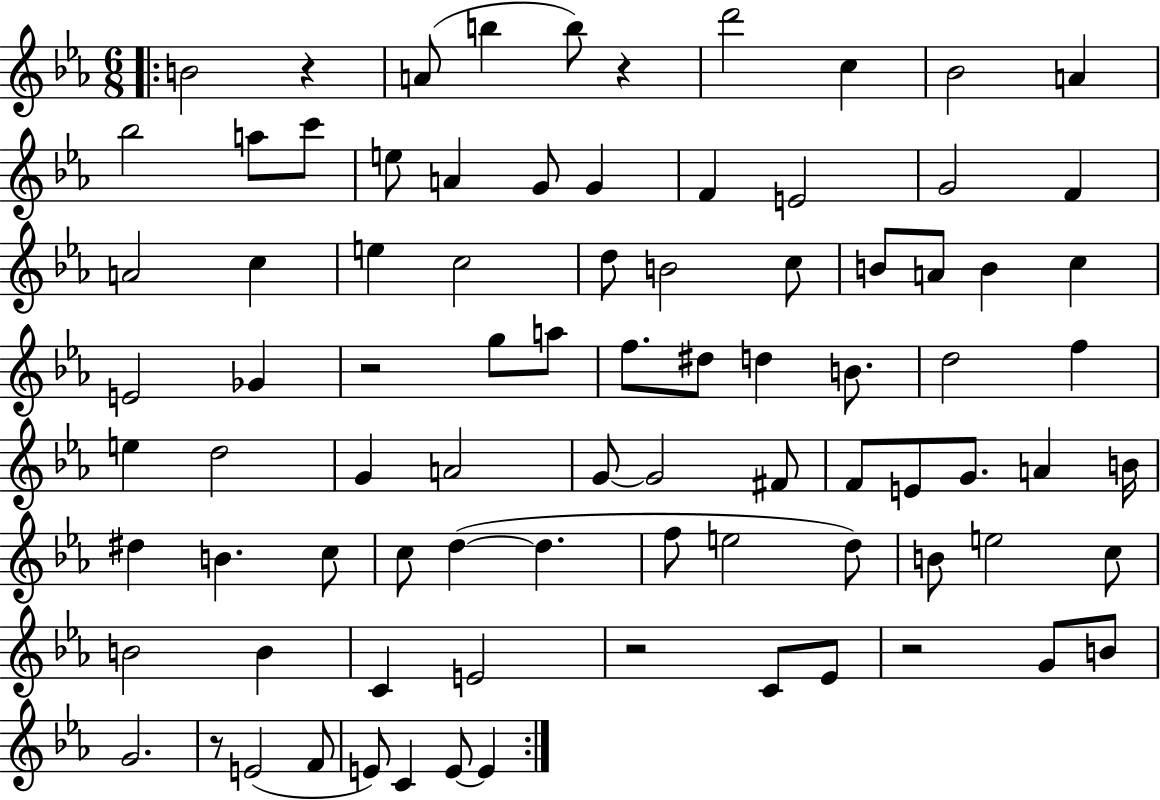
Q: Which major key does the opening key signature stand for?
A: Eb major